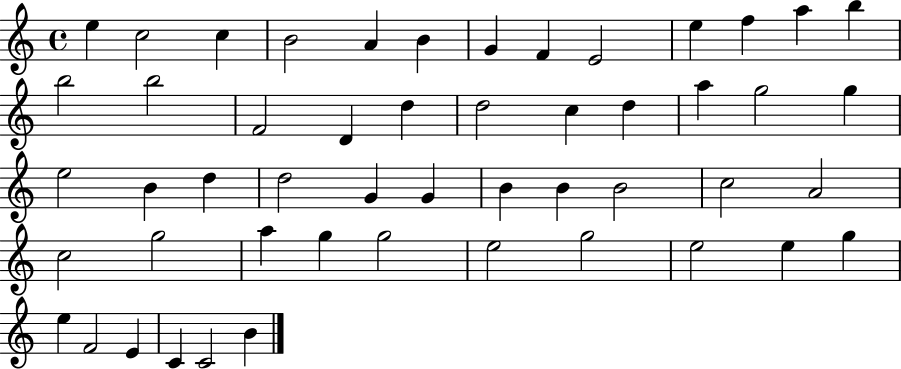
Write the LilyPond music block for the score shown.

{
  \clef treble
  \time 4/4
  \defaultTimeSignature
  \key c \major
  e''4 c''2 c''4 | b'2 a'4 b'4 | g'4 f'4 e'2 | e''4 f''4 a''4 b''4 | \break b''2 b''2 | f'2 d'4 d''4 | d''2 c''4 d''4 | a''4 g''2 g''4 | \break e''2 b'4 d''4 | d''2 g'4 g'4 | b'4 b'4 b'2 | c''2 a'2 | \break c''2 g''2 | a''4 g''4 g''2 | e''2 g''2 | e''2 e''4 g''4 | \break e''4 f'2 e'4 | c'4 c'2 b'4 | \bar "|."
}